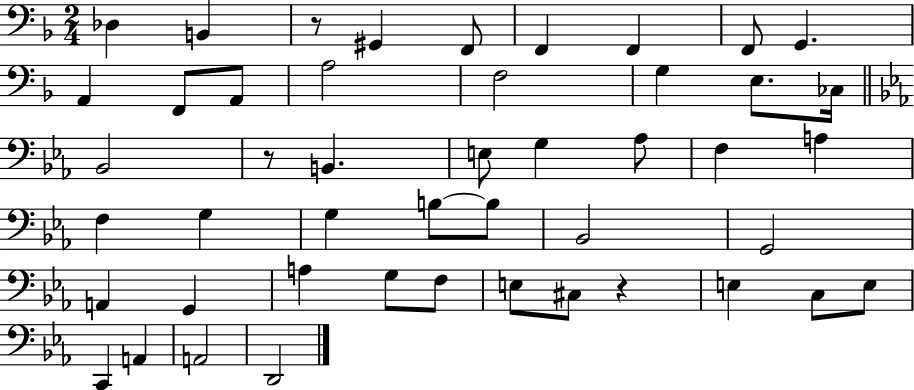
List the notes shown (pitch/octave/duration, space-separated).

Db3/q B2/q R/e G#2/q F2/e F2/q F2/q F2/e G2/q. A2/q F2/e A2/e A3/h F3/h G3/q E3/e. Cb3/s Bb2/h R/e B2/q. E3/e G3/q Ab3/e F3/q A3/q F3/q G3/q G3/q B3/e B3/e Bb2/h G2/h A2/q G2/q A3/q G3/e F3/e E3/e C#3/e R/q E3/q C3/e E3/e C2/q A2/q A2/h D2/h